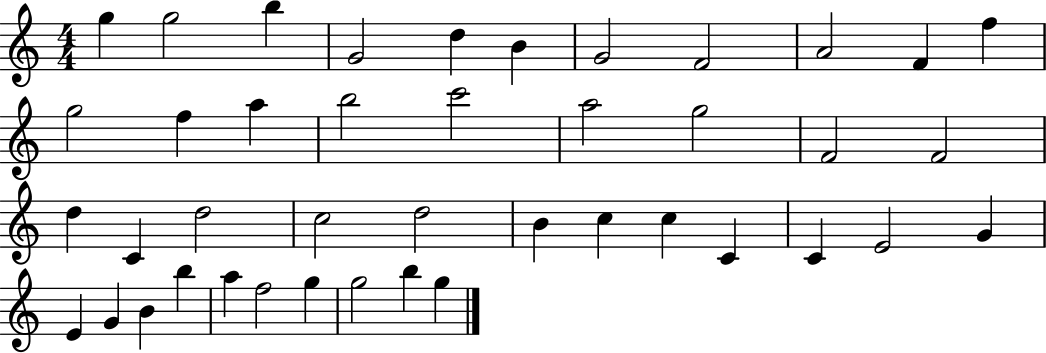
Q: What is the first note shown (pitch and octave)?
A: G5